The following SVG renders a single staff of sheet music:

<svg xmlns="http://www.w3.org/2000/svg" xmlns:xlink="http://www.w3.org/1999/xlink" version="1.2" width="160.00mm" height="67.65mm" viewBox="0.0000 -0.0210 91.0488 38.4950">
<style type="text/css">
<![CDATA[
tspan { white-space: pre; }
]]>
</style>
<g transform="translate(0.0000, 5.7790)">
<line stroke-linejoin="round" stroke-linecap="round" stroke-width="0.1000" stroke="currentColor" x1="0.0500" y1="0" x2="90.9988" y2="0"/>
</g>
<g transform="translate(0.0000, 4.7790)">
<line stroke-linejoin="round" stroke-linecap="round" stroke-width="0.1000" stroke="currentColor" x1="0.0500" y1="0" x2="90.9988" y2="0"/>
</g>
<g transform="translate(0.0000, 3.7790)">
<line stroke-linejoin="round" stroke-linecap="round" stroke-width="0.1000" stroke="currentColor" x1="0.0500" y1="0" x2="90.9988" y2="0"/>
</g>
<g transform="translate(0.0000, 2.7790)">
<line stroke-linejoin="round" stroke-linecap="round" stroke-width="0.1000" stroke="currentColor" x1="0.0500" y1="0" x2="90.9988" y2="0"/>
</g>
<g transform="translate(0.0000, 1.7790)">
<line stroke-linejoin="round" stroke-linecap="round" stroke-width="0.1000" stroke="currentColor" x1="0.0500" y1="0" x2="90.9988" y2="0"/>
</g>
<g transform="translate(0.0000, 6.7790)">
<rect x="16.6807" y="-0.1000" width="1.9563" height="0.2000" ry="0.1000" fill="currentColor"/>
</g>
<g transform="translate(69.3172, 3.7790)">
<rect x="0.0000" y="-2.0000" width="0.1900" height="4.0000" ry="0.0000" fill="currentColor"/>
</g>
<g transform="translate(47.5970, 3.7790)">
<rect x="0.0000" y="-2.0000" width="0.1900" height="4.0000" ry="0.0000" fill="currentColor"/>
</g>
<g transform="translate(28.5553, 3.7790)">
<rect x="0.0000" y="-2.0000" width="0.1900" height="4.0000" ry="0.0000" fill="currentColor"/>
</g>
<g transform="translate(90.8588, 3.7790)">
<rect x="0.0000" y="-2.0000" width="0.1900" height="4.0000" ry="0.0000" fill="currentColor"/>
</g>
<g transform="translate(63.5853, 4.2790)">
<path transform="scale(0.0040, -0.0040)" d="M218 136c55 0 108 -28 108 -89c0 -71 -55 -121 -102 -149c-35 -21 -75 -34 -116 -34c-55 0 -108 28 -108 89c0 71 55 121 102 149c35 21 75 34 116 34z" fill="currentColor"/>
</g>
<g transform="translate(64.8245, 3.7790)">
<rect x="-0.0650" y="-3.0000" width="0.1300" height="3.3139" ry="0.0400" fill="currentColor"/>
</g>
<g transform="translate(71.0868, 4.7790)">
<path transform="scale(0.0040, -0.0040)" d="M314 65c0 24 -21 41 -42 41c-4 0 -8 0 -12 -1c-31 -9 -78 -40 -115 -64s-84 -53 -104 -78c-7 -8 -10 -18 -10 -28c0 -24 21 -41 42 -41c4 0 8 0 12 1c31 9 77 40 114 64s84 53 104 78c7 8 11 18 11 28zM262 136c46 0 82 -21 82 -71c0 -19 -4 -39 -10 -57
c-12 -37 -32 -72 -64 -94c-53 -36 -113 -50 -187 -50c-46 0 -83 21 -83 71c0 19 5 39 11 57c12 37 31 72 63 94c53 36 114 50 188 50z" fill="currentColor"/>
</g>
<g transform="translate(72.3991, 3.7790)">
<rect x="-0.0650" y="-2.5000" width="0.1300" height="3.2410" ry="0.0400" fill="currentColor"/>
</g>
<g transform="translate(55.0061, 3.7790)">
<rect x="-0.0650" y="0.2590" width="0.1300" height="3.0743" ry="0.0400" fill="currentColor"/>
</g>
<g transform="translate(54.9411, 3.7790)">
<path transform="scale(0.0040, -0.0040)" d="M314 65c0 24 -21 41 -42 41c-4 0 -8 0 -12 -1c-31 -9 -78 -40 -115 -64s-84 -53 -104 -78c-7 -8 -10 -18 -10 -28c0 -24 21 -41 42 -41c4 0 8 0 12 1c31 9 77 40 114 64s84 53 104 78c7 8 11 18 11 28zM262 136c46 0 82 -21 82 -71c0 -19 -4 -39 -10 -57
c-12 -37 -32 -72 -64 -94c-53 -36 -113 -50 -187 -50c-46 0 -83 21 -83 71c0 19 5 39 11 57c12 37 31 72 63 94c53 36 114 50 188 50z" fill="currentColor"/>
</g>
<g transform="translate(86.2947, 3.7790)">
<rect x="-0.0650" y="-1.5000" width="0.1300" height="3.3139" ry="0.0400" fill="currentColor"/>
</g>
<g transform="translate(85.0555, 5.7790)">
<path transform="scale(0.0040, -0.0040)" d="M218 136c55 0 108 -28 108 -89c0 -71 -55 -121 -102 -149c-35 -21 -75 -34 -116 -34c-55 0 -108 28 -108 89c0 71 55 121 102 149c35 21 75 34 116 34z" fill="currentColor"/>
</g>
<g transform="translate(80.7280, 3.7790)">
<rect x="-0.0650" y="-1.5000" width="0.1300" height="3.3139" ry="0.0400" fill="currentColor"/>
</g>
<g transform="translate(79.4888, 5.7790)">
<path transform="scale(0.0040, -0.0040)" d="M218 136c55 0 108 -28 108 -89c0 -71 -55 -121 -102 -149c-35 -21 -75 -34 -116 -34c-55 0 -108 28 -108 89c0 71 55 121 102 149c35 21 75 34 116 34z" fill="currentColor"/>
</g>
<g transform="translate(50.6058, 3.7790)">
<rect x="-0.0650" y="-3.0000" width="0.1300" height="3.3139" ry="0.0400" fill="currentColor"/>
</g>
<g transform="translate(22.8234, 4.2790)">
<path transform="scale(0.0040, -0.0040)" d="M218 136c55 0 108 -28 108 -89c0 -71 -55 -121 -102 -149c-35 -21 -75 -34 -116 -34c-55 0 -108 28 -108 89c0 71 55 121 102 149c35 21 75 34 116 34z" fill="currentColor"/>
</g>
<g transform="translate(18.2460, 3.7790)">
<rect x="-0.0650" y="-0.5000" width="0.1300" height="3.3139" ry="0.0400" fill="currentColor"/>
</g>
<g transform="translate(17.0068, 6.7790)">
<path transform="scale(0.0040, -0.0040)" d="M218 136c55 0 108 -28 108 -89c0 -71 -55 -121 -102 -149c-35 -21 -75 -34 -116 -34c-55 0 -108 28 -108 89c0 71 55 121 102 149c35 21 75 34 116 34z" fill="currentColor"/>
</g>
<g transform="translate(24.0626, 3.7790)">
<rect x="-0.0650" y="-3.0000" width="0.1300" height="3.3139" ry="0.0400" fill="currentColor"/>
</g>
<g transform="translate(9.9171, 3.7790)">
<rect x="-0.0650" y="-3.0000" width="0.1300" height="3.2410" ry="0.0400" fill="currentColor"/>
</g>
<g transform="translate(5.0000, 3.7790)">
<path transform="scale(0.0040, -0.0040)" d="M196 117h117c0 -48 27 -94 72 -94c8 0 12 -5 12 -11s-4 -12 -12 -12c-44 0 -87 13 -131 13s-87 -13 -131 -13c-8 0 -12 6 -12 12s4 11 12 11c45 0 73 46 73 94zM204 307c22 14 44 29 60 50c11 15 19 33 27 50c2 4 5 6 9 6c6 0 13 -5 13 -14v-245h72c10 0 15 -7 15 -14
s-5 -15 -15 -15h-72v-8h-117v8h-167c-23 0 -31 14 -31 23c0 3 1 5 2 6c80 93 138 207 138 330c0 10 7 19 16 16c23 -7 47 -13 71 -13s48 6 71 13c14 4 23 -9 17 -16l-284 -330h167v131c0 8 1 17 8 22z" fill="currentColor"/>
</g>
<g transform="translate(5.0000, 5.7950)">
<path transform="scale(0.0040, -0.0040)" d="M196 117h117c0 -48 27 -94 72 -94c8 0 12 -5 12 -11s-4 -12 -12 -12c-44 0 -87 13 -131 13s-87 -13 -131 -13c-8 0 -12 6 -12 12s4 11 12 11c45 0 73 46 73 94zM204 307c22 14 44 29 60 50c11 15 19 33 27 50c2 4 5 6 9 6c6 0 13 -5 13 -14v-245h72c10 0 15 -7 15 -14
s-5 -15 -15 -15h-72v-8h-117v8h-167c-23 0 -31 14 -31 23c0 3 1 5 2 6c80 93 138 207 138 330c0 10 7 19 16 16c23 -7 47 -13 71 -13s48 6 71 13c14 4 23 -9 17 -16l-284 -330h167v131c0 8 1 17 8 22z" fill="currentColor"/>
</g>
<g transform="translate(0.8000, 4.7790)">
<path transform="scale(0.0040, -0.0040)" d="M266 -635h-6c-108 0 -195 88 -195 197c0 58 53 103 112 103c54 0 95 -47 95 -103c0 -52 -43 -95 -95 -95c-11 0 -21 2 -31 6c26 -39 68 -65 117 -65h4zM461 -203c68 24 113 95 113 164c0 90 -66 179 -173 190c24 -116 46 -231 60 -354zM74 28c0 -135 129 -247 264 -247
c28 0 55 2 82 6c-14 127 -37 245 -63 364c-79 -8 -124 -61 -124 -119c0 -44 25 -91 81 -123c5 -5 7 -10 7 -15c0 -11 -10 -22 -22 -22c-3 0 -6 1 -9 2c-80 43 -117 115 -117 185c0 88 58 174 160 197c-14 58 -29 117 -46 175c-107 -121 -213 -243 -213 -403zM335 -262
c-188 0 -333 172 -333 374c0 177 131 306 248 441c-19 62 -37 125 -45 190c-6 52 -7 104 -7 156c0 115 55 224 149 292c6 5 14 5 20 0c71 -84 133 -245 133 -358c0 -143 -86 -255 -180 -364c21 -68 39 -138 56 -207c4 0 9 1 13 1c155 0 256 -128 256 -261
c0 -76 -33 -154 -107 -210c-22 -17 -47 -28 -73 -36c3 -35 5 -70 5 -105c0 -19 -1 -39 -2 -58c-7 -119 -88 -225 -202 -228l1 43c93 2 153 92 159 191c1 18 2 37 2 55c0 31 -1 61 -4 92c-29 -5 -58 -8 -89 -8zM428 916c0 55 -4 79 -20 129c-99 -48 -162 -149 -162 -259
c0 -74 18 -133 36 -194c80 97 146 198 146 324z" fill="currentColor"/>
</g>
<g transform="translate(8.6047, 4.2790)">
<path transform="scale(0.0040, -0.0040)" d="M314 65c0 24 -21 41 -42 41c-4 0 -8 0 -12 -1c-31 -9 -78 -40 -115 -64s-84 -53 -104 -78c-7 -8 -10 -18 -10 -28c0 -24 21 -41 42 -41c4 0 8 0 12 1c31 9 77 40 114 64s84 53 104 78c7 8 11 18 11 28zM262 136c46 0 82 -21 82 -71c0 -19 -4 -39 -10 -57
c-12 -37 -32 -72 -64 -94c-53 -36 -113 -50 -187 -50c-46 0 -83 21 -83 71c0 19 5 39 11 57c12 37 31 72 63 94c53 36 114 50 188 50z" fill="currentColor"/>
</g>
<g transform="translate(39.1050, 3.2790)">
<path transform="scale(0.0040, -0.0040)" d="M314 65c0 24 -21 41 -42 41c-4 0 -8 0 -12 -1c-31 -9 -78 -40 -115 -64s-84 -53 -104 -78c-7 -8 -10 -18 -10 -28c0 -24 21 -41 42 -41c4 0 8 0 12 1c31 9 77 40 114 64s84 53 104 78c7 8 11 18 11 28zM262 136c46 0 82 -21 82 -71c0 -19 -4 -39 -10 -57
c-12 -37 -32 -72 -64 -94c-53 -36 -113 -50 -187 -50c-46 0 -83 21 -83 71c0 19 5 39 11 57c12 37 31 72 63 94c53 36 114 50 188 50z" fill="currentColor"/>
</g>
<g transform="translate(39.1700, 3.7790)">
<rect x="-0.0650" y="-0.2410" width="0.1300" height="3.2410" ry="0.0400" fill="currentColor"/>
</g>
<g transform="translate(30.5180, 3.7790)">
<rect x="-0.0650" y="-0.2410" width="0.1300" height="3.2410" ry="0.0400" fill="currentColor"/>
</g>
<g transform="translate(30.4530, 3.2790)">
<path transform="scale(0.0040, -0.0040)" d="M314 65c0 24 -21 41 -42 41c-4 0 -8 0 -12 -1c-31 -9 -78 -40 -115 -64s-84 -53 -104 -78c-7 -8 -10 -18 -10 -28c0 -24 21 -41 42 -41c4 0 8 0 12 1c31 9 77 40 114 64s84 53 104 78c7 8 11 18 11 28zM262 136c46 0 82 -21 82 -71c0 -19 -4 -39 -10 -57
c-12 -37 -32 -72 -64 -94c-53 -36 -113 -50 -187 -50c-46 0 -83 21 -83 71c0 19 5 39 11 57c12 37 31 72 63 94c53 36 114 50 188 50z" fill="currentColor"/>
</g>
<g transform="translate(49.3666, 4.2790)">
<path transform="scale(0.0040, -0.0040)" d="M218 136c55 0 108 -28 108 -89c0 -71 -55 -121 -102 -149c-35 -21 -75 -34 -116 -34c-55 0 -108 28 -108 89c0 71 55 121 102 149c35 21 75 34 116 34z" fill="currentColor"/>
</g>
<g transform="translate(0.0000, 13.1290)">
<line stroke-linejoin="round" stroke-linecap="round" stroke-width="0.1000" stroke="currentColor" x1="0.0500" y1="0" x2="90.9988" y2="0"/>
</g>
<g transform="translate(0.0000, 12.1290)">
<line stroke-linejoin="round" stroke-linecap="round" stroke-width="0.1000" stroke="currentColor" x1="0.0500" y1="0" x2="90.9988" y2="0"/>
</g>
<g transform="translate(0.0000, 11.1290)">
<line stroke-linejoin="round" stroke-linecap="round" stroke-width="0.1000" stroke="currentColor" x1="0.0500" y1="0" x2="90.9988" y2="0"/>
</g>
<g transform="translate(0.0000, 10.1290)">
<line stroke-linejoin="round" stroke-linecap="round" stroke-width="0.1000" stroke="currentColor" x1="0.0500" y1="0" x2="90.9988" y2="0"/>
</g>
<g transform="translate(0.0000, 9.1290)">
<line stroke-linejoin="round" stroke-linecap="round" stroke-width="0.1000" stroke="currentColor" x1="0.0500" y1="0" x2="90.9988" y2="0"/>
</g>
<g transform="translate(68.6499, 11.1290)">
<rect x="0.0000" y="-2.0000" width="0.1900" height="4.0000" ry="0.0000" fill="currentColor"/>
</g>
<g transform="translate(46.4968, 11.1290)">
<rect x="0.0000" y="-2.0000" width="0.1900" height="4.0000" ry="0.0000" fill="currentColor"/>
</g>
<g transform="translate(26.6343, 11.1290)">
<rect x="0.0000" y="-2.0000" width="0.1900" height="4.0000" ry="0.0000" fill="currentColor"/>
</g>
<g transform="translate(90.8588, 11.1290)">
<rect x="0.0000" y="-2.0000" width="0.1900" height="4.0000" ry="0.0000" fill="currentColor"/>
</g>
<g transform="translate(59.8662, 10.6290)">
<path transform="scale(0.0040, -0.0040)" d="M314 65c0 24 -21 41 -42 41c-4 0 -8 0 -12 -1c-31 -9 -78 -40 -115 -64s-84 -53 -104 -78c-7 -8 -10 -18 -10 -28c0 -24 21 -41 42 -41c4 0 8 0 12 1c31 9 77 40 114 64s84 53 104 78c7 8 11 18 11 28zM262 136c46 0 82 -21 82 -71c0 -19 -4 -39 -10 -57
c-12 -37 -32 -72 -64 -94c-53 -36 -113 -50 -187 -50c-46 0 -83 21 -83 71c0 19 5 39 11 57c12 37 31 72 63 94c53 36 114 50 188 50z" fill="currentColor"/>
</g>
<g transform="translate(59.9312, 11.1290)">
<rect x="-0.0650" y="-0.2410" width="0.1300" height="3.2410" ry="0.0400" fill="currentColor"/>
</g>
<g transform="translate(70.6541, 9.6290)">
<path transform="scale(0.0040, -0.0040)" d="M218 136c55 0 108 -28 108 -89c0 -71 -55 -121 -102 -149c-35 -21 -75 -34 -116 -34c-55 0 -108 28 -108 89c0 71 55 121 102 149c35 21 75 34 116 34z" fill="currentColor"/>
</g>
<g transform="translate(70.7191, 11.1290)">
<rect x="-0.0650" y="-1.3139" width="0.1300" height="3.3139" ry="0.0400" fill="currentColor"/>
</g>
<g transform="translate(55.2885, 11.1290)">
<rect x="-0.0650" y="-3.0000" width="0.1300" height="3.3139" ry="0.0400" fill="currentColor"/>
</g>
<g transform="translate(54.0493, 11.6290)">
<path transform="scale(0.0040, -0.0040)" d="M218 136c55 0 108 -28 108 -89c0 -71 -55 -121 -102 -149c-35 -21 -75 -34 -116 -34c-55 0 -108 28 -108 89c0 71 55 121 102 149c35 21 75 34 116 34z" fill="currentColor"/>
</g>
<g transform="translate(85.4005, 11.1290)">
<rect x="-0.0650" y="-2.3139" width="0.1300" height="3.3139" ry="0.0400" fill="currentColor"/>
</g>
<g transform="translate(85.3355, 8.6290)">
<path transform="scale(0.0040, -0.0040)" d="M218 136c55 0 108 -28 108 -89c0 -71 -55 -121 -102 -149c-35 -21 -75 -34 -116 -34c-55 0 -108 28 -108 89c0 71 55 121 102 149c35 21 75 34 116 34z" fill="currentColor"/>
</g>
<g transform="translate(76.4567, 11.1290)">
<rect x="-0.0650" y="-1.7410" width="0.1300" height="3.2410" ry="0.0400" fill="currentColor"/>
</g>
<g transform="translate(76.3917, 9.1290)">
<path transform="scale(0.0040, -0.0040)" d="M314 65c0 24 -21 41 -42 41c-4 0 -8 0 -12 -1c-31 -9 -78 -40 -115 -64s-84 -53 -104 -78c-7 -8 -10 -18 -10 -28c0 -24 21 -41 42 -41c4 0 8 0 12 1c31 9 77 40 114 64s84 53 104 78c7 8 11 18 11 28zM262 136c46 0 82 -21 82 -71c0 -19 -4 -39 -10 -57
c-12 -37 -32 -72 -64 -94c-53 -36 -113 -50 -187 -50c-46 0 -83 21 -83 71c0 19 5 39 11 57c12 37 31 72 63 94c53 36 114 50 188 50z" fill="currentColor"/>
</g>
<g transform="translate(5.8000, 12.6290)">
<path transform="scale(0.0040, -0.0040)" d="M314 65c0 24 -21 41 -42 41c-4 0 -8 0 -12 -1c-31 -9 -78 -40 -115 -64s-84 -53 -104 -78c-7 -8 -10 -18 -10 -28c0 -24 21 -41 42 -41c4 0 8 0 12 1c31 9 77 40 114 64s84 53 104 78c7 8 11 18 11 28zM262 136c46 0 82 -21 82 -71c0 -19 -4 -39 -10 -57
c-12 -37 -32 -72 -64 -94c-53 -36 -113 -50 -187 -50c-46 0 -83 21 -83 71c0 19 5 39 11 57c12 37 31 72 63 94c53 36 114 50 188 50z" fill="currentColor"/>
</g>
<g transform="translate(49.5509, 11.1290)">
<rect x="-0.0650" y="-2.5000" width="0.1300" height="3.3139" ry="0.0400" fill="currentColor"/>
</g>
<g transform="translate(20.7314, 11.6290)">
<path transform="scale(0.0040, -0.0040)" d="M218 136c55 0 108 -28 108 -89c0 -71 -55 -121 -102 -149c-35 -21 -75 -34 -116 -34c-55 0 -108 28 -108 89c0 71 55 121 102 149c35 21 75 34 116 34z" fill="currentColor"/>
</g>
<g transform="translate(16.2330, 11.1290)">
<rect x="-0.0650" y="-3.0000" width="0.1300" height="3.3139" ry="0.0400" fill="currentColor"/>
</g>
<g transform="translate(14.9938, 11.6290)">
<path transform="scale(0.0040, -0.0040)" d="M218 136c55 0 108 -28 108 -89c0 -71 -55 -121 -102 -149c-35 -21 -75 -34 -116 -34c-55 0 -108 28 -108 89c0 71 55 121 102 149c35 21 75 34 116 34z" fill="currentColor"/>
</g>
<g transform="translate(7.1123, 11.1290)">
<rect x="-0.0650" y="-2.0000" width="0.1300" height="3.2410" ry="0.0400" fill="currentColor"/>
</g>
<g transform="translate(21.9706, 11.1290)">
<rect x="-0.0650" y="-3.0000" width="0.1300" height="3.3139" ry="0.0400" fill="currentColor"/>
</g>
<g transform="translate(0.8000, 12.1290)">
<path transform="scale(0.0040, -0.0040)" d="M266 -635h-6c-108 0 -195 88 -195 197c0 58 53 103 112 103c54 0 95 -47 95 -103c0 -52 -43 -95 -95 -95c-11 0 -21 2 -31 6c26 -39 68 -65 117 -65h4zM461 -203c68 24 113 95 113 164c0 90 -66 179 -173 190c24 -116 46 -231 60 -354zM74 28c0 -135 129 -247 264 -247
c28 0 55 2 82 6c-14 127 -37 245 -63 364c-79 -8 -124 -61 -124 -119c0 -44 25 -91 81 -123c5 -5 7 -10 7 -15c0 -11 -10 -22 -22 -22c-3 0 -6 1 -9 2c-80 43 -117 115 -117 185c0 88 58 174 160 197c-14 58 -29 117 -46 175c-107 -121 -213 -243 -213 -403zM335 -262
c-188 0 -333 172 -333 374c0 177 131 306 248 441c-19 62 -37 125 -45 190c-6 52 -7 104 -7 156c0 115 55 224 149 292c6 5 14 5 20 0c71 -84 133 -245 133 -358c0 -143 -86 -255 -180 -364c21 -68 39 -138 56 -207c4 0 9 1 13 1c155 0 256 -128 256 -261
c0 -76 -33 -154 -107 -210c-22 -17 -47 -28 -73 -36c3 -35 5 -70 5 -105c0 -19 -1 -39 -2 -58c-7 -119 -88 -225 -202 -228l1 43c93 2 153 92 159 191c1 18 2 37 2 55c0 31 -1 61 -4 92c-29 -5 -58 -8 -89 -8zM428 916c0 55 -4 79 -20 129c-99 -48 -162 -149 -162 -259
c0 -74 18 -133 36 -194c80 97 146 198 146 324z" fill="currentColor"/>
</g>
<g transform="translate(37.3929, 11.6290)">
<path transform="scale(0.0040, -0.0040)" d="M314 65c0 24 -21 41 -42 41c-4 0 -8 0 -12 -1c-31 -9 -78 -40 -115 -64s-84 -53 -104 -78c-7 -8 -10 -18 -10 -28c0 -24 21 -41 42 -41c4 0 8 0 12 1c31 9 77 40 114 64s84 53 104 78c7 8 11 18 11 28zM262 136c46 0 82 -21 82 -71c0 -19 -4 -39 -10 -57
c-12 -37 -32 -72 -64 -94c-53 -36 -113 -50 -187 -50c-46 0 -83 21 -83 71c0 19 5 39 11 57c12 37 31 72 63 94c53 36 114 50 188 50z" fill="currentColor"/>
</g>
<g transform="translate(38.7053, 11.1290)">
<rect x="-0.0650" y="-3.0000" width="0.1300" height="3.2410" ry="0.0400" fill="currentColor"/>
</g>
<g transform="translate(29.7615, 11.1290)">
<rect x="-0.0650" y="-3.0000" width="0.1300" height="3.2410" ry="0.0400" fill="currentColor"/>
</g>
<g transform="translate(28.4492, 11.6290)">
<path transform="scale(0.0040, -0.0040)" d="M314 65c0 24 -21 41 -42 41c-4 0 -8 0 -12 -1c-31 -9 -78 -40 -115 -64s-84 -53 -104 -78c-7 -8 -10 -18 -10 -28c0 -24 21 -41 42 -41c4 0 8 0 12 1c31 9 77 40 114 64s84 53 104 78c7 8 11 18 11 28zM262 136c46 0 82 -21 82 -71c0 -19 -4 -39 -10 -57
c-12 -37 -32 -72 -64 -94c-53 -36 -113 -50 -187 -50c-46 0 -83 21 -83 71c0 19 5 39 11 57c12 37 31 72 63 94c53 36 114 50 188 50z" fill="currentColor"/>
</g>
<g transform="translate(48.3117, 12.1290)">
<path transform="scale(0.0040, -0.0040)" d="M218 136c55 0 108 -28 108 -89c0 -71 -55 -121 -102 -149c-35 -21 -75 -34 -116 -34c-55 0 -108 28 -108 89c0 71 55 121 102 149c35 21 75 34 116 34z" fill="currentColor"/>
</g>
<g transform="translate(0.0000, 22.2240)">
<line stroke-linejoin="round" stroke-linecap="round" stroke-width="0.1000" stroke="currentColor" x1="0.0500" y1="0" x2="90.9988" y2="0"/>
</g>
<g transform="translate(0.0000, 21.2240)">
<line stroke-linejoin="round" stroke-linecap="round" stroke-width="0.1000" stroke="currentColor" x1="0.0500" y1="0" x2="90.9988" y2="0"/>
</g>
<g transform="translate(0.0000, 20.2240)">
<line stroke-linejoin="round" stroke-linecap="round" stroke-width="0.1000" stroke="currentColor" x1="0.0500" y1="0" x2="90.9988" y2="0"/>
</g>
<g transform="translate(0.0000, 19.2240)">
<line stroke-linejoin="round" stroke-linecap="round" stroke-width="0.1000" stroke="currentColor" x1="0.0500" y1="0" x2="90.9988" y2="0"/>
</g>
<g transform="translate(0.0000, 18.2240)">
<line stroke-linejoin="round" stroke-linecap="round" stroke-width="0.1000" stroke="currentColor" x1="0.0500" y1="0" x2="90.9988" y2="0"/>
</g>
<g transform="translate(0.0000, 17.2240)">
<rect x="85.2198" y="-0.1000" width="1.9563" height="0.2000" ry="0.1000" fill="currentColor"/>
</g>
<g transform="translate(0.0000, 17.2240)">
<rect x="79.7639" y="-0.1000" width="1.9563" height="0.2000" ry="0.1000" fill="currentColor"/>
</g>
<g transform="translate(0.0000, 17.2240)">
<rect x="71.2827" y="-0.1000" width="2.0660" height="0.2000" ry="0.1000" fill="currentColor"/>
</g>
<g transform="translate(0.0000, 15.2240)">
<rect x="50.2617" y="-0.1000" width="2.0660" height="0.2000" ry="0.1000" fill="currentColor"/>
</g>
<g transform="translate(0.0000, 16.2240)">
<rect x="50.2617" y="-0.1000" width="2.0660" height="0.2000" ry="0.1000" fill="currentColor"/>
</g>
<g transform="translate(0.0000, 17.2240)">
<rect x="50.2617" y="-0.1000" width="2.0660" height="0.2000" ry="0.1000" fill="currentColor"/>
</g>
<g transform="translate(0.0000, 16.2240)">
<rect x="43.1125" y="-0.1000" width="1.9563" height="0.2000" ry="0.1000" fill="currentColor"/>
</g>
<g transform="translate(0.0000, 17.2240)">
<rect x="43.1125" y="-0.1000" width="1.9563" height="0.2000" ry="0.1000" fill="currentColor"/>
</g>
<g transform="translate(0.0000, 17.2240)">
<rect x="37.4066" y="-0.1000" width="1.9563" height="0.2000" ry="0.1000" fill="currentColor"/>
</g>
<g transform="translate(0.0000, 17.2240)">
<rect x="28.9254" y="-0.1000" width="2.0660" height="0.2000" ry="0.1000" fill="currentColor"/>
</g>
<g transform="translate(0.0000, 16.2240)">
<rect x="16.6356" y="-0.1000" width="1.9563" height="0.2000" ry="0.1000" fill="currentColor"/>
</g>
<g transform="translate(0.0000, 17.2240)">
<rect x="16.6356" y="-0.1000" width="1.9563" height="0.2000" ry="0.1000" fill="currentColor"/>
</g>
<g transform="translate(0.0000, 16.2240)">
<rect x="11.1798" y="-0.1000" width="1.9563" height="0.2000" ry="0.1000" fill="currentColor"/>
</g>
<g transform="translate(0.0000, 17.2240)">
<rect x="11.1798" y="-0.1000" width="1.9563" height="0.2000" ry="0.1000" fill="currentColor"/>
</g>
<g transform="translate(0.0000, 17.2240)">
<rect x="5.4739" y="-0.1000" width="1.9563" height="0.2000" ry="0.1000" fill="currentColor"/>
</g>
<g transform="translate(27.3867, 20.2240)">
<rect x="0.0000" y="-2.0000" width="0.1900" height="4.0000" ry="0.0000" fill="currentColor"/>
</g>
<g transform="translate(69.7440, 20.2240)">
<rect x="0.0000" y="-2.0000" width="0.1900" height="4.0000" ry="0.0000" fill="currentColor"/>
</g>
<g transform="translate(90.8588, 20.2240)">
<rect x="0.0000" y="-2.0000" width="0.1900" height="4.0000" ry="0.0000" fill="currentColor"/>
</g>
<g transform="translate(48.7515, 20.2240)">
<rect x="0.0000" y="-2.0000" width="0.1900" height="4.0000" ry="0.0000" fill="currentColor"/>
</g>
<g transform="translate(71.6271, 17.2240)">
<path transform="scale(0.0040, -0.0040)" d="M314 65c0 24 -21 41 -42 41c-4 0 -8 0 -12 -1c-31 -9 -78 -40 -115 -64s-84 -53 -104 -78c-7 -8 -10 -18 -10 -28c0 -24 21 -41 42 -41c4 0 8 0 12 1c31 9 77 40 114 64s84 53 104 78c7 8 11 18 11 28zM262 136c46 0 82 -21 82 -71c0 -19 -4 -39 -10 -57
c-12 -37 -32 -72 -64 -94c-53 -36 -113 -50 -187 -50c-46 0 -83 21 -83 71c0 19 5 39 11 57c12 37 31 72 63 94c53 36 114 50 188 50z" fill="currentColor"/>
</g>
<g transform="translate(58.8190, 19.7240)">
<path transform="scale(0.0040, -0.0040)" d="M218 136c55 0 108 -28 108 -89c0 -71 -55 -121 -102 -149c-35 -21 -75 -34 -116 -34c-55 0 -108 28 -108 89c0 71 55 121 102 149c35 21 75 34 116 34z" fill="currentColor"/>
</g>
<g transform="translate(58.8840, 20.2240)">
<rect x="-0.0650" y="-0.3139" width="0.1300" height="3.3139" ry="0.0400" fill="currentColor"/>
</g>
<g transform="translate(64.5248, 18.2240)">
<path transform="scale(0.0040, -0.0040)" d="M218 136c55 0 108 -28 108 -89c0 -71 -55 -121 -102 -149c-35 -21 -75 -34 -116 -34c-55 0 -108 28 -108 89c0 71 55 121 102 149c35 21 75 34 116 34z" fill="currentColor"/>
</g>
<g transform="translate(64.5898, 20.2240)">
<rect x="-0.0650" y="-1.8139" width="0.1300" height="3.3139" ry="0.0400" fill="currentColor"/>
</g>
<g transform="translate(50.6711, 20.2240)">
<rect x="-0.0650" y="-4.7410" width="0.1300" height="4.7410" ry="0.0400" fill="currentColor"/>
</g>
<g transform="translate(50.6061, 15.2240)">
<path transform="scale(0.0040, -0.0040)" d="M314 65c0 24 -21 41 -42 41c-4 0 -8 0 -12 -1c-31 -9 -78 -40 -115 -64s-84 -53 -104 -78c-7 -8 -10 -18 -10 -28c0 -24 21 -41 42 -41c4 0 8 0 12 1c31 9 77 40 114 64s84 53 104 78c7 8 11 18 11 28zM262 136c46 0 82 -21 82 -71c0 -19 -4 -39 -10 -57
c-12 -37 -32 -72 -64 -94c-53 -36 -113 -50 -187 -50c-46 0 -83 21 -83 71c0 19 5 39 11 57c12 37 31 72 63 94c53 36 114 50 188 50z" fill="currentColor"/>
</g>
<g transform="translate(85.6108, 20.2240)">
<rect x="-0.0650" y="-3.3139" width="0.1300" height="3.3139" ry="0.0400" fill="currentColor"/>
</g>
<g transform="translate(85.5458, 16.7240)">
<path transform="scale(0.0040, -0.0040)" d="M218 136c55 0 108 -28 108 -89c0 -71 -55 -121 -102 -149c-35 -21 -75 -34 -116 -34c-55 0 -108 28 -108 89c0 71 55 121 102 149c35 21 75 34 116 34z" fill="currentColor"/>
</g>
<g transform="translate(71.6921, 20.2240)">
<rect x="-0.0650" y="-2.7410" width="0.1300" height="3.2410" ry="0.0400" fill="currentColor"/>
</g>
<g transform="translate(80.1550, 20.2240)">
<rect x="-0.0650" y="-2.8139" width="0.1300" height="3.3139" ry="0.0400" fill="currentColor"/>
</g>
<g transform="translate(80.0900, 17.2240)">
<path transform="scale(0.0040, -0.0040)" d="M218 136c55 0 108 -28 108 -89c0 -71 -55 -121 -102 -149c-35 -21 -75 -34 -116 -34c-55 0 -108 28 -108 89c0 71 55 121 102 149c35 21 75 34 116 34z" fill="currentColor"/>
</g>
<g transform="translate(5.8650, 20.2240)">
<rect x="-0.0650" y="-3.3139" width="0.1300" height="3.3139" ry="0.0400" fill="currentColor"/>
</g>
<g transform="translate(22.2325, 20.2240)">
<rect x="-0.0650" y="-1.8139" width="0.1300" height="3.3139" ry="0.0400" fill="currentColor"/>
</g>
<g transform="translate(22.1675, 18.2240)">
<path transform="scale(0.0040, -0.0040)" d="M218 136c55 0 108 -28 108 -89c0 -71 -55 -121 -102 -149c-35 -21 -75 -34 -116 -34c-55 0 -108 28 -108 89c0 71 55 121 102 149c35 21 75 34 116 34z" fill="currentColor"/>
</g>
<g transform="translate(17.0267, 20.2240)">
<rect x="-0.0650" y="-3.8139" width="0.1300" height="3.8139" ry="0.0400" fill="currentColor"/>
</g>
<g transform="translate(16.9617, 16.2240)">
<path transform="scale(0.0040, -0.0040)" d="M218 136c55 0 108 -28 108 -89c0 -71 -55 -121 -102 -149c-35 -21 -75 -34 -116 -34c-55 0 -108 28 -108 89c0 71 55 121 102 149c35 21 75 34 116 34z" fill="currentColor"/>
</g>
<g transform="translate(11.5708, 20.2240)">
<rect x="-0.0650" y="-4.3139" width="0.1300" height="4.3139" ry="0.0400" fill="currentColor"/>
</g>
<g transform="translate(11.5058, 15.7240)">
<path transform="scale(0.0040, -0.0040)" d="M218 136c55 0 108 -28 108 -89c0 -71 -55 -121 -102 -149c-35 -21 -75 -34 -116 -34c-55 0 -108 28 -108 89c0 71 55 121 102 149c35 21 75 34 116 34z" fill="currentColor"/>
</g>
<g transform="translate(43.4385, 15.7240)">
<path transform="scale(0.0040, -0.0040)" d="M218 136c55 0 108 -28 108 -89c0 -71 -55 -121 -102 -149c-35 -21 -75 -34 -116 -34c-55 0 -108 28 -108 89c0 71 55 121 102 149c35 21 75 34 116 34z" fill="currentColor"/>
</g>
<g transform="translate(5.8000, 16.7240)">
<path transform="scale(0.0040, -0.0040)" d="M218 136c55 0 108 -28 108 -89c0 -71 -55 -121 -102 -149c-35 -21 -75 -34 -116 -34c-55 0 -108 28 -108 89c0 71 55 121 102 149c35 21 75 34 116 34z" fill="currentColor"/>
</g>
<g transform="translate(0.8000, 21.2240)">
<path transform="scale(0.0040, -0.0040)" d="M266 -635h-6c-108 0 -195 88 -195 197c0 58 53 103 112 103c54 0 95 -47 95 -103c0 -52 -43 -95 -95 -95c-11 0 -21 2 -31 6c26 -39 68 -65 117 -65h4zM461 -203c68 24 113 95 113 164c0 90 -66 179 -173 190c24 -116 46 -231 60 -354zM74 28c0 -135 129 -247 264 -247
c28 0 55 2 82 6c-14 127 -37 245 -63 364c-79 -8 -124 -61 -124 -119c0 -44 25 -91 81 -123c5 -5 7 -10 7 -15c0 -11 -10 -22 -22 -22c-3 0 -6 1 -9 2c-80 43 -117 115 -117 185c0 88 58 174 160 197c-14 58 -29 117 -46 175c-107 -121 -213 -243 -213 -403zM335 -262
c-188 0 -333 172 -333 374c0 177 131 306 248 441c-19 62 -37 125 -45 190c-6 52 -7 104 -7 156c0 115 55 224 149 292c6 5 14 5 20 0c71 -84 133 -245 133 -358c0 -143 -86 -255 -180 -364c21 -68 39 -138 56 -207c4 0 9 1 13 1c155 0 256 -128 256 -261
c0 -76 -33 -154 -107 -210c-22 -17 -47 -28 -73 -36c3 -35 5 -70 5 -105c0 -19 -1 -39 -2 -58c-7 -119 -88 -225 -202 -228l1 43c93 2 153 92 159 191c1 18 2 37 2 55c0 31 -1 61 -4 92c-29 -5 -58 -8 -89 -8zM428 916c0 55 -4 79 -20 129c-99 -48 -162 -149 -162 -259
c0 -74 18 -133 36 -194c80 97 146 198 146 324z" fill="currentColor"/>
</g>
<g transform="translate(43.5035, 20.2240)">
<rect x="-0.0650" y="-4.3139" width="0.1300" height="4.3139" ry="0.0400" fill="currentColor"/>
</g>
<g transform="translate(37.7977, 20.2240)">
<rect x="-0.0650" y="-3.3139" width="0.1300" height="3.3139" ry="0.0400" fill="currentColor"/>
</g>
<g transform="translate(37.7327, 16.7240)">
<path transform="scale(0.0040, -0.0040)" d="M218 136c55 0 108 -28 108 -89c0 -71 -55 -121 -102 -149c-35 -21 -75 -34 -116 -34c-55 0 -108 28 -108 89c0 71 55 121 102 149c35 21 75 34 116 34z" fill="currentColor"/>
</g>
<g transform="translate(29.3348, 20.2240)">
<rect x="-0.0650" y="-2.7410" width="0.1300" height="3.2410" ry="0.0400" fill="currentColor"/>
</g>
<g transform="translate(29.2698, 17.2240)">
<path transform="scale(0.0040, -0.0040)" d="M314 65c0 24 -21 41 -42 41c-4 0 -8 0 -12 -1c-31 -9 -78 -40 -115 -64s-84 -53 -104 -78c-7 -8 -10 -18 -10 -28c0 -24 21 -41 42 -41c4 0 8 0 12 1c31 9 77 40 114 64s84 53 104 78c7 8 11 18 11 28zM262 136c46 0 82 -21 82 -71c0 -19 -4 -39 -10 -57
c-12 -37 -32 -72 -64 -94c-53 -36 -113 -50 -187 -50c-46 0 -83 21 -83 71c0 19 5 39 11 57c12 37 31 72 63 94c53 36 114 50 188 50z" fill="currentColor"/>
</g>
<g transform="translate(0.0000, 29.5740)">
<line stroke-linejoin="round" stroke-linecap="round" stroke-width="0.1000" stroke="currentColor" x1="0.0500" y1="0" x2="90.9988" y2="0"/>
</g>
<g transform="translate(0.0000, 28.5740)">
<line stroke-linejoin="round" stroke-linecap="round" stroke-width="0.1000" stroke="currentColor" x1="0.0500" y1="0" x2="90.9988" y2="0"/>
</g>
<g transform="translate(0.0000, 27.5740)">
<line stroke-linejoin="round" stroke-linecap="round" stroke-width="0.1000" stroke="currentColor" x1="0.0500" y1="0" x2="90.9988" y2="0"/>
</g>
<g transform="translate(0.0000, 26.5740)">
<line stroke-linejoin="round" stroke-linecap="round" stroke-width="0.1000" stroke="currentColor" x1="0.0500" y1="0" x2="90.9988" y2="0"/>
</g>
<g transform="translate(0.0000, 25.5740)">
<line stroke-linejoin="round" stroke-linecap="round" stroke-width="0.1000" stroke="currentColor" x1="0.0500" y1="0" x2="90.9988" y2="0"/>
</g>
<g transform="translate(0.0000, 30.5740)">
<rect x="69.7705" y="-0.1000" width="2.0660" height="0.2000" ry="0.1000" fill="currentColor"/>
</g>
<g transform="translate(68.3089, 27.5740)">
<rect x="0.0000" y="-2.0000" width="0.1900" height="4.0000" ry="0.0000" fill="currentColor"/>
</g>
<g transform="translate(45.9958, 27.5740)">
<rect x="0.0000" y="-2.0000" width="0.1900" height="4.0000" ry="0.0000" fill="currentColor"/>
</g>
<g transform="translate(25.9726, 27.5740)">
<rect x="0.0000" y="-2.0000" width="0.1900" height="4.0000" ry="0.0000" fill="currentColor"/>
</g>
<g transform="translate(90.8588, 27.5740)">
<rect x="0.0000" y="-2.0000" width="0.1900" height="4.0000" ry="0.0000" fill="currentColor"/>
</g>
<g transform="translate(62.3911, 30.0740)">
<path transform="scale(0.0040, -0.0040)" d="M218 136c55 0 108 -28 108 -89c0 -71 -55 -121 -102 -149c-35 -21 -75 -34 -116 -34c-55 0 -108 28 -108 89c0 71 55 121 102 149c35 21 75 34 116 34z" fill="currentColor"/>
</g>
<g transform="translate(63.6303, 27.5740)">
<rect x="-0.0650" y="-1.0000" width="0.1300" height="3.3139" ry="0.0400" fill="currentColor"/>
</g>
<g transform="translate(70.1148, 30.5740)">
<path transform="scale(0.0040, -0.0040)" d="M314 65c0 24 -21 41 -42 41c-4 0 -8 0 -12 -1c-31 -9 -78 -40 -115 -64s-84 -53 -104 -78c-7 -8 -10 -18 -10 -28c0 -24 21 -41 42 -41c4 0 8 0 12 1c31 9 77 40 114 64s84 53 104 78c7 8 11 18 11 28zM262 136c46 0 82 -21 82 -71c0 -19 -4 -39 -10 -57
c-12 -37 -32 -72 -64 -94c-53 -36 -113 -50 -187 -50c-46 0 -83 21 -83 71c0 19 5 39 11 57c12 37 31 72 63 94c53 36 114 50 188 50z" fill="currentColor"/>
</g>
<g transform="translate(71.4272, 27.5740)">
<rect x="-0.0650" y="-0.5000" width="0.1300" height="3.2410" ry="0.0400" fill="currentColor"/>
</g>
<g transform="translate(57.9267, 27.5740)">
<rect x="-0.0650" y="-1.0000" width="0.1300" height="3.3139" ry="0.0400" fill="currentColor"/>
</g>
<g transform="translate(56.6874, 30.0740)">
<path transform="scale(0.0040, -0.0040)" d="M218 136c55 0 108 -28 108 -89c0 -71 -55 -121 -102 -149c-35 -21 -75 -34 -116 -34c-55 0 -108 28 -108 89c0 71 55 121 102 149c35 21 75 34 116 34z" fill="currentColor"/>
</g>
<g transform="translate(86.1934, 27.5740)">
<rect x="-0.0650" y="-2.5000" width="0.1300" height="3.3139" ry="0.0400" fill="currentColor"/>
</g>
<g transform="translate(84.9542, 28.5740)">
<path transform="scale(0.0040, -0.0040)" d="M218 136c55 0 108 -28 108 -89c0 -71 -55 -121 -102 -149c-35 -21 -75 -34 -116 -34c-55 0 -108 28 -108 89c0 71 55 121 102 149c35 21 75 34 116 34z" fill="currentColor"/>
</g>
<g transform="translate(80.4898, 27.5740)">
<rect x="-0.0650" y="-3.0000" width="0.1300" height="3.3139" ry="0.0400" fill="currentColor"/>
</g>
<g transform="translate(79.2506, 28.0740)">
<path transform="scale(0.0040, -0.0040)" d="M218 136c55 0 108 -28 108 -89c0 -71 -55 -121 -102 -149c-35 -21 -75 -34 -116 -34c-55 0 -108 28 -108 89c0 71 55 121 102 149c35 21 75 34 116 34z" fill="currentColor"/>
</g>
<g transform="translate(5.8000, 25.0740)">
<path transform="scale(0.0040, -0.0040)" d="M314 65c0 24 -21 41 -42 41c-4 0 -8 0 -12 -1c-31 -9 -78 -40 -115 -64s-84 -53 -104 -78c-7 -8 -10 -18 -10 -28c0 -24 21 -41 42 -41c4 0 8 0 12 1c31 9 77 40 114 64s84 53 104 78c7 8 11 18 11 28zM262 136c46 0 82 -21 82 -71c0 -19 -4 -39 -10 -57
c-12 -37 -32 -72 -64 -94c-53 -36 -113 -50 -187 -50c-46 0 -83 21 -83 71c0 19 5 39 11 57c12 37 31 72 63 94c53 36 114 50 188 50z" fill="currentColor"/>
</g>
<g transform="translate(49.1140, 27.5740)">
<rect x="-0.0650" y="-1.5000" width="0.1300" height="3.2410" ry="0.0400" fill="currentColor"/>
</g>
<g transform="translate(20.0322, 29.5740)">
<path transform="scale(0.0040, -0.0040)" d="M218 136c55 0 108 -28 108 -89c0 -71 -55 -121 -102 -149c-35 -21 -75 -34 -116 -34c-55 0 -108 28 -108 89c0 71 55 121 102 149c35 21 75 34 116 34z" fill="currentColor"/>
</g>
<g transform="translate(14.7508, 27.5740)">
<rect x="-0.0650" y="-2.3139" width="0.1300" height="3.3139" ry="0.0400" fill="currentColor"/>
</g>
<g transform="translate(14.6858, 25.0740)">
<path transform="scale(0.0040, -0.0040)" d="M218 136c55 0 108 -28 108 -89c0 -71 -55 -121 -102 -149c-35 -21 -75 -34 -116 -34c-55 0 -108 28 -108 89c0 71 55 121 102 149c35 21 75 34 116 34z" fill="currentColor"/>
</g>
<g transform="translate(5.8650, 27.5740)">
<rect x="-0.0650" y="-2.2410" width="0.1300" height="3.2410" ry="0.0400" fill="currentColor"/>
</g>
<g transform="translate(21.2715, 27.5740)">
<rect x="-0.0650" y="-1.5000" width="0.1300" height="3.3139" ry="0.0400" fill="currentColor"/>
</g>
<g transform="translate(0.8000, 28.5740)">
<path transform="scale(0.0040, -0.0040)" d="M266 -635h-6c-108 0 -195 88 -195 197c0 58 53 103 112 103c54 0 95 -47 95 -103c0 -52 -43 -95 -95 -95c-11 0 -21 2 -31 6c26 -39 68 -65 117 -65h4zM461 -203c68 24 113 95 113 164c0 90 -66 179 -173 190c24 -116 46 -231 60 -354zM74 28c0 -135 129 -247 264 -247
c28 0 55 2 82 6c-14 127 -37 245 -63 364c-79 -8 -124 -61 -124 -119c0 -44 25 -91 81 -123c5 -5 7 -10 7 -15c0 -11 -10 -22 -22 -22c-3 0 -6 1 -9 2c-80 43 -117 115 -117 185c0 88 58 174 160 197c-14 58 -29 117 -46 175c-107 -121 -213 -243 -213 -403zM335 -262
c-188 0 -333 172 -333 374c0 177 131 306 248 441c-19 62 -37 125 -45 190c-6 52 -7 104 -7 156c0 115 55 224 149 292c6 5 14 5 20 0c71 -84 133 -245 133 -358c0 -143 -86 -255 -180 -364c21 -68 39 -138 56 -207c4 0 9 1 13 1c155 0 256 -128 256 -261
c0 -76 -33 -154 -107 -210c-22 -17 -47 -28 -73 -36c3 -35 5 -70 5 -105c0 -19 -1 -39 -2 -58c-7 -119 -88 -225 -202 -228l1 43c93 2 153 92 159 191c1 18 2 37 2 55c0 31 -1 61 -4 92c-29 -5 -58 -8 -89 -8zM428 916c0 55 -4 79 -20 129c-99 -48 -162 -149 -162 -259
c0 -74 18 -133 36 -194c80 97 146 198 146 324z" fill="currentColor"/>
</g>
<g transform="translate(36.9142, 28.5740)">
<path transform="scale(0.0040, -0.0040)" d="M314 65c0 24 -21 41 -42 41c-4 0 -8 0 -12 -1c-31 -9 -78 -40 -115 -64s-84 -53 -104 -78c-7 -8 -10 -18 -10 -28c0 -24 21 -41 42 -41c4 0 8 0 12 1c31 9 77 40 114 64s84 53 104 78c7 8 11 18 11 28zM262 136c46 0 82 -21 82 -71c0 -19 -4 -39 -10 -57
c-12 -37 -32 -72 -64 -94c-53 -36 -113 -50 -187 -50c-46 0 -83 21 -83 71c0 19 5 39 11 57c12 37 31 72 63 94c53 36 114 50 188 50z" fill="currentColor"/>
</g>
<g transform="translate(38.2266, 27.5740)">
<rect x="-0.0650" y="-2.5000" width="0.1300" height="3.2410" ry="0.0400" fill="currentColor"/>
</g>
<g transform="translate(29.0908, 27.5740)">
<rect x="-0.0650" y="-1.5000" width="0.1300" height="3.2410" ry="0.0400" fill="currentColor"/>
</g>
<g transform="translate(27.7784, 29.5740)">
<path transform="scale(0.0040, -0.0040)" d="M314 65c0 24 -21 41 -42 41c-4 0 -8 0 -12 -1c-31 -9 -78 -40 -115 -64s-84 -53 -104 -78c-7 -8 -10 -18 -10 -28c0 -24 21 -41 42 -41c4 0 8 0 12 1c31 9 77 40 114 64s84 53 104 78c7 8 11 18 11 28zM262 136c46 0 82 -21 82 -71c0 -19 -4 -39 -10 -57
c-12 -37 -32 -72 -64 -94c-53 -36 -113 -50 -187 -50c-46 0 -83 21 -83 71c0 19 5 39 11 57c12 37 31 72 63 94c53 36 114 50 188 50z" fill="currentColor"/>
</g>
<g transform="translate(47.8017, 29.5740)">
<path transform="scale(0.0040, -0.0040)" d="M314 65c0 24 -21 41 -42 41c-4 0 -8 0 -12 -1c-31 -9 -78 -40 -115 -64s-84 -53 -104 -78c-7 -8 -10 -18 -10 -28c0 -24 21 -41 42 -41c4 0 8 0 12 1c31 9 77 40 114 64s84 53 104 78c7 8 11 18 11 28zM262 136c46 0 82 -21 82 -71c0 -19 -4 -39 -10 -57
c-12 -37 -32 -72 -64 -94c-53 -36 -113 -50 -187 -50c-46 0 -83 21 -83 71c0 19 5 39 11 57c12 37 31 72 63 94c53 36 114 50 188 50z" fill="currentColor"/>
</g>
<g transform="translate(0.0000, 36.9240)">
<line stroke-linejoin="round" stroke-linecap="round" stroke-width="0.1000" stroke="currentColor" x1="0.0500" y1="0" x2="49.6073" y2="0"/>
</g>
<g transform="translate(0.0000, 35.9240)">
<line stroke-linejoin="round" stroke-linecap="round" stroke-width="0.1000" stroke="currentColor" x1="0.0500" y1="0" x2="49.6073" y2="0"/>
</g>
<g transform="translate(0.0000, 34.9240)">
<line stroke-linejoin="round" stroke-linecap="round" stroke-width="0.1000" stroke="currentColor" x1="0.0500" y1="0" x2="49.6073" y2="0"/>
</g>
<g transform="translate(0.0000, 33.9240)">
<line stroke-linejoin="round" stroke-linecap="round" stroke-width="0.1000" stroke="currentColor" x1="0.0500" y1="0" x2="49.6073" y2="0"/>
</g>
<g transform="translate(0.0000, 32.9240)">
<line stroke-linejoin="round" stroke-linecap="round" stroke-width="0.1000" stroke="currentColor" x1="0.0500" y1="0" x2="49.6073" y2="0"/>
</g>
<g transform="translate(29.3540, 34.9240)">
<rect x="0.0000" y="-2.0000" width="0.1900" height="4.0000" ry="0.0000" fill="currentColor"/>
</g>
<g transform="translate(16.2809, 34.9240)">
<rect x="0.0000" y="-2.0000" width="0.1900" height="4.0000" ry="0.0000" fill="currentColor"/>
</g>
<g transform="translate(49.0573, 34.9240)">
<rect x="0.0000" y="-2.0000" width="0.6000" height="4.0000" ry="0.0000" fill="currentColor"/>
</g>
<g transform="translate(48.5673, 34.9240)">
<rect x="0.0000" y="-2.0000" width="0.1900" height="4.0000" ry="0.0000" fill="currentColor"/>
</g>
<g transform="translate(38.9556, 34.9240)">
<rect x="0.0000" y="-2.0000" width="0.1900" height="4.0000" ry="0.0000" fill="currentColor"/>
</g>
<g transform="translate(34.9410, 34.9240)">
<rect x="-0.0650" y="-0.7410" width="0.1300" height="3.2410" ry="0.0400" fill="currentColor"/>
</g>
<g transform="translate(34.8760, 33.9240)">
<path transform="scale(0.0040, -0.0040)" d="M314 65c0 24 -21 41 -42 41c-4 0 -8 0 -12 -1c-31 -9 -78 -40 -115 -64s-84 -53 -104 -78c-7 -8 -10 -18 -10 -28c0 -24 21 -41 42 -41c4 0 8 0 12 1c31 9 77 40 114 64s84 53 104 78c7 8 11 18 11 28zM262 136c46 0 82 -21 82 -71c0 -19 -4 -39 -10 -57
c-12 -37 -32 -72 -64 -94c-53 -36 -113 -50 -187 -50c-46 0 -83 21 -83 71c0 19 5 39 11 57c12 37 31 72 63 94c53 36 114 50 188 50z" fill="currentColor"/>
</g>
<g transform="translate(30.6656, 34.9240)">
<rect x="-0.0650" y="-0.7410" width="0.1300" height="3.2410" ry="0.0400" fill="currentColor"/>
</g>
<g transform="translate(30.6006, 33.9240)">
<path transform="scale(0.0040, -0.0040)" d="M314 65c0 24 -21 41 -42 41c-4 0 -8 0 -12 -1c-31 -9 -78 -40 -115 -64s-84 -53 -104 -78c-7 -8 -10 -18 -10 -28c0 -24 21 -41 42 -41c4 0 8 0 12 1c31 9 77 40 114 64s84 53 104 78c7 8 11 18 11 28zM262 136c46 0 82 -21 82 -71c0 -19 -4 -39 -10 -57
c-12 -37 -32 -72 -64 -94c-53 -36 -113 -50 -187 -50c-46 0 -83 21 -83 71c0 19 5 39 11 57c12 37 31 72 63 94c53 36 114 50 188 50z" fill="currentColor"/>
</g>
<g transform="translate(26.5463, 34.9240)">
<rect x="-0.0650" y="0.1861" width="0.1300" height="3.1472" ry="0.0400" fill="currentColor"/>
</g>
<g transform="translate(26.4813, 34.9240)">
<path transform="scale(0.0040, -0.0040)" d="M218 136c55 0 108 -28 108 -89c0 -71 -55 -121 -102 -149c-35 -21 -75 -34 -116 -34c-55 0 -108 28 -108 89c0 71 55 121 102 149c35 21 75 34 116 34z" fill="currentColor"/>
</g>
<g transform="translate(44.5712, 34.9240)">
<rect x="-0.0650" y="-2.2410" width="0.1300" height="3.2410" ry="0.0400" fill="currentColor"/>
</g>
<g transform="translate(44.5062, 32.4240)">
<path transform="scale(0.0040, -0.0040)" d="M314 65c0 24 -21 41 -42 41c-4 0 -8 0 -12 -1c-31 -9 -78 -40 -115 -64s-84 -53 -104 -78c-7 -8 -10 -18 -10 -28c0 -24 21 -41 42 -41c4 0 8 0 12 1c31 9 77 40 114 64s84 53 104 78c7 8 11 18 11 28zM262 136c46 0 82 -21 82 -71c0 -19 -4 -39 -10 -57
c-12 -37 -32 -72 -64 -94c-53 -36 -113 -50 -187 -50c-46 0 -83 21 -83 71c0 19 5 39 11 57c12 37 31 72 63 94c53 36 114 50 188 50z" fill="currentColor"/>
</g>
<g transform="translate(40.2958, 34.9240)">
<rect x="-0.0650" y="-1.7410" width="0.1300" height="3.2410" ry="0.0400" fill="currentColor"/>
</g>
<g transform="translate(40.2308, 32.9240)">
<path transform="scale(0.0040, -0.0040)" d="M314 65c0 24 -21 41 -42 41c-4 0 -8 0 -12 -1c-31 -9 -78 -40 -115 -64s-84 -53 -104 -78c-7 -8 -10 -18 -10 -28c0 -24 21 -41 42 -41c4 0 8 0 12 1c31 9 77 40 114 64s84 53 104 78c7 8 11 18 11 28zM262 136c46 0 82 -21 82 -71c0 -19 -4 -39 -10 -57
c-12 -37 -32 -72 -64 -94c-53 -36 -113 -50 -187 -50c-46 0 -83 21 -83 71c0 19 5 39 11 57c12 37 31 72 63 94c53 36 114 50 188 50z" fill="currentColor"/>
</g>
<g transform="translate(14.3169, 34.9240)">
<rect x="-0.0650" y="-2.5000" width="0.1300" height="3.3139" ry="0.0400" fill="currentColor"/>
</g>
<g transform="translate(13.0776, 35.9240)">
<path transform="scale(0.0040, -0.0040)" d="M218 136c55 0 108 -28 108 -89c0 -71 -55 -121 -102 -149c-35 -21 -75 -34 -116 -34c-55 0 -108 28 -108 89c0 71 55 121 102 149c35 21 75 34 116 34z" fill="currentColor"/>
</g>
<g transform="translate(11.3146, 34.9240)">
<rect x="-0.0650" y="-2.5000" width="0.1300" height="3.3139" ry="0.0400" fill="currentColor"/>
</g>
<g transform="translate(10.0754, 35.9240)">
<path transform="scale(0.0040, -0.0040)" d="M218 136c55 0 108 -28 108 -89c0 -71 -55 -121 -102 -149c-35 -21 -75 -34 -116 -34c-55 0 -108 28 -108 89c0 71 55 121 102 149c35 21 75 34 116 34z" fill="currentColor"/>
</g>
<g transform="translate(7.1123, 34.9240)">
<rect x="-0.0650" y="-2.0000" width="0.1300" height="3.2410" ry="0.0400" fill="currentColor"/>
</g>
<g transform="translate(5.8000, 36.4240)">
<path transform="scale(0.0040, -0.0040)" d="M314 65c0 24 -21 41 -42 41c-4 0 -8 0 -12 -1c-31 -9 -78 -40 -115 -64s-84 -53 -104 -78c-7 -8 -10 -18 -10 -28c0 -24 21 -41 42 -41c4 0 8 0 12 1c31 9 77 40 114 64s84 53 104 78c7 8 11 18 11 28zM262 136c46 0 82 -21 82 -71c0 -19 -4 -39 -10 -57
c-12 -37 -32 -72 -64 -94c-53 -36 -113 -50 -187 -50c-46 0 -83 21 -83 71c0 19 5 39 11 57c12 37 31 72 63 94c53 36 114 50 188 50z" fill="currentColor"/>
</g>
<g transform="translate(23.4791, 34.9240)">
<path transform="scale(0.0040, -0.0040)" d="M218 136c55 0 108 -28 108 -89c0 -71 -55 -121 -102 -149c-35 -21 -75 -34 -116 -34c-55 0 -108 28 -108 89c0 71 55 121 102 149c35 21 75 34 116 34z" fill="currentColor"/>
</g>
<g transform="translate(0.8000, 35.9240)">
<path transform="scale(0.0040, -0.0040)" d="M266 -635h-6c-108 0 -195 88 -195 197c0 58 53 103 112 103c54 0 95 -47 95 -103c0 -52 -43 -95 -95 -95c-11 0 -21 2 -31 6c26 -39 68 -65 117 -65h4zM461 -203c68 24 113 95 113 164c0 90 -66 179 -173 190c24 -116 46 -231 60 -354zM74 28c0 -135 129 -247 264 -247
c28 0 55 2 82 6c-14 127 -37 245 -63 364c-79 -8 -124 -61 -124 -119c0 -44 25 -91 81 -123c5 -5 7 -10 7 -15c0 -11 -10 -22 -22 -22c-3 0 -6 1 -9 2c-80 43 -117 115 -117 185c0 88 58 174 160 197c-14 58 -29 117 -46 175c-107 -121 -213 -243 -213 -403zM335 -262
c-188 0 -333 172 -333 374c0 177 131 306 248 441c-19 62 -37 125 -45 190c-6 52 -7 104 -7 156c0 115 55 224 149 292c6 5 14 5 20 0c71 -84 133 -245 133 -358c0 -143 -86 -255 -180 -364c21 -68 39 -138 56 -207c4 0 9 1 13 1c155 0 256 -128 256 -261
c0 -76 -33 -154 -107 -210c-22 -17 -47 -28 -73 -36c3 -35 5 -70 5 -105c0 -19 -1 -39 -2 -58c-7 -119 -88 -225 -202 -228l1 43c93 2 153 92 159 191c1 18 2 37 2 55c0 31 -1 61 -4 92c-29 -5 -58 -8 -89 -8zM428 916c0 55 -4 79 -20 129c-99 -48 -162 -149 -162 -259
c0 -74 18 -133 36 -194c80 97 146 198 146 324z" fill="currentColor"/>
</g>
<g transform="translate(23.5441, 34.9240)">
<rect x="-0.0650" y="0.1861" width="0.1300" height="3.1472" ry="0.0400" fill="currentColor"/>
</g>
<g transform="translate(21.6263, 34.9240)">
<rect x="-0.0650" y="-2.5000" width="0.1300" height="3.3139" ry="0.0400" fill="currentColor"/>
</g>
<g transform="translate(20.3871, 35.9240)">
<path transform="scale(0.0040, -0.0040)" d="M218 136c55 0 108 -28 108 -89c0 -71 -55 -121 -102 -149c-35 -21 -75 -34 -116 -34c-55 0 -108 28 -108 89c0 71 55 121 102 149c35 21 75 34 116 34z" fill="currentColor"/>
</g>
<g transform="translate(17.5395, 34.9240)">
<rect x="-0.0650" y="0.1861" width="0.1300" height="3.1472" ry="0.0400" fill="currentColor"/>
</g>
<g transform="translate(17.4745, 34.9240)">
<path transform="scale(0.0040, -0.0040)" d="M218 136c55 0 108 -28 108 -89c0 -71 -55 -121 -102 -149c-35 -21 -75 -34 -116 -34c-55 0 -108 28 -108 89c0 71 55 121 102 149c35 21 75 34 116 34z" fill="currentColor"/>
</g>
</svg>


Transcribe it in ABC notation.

X:1
T:
M:4/4
L:1/8
K:C
A4 C2 A2 | c4 c4 | A2 B4 A2 | G4 E2 E2 |
F4 A2 A2 | A4 A4 | G2 A2 c4 | e2 f4 g2 |
b2 d'2 c'2 f2 | a4 b2 d'2 | e'4 c2 f2 | a4 a2 b2 |
g4 g2 E2 | E4 G4 | E4 D2 D2 | C4 A2 G2 |
F4 G2 G2 | B2 G2 B2 B2 | d4 d4 | f4 g4 |]